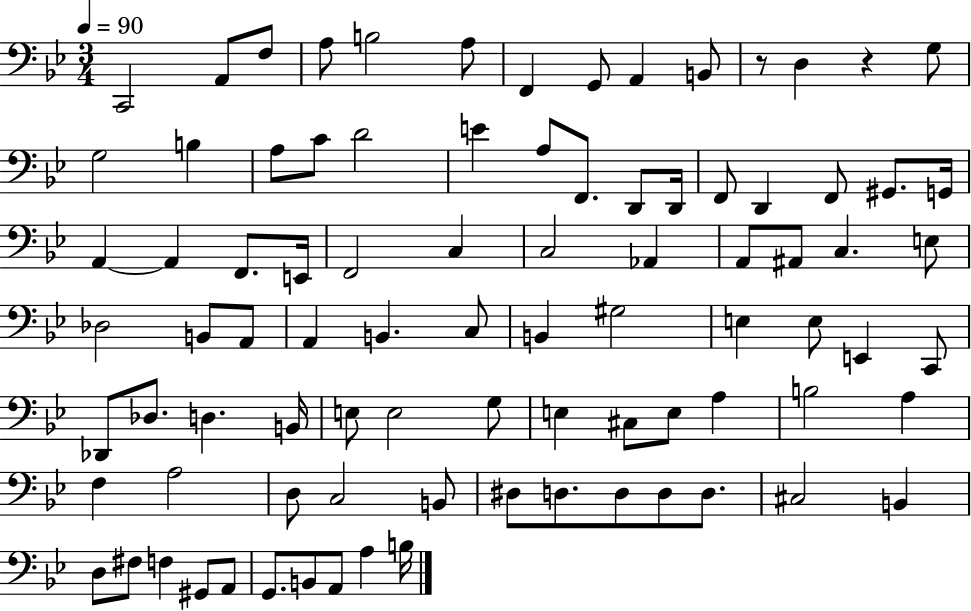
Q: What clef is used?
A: bass